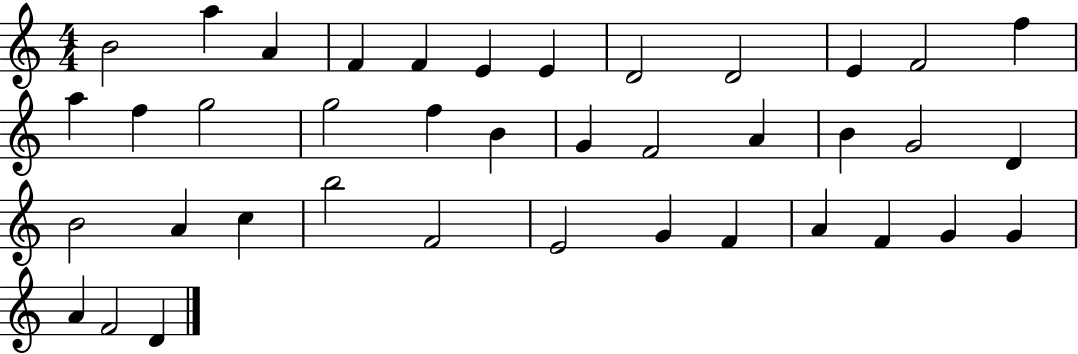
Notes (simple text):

B4/h A5/q A4/q F4/q F4/q E4/q E4/q D4/h D4/h E4/q F4/h F5/q A5/q F5/q G5/h G5/h F5/q B4/q G4/q F4/h A4/q B4/q G4/h D4/q B4/h A4/q C5/q B5/h F4/h E4/h G4/q F4/q A4/q F4/q G4/q G4/q A4/q F4/h D4/q